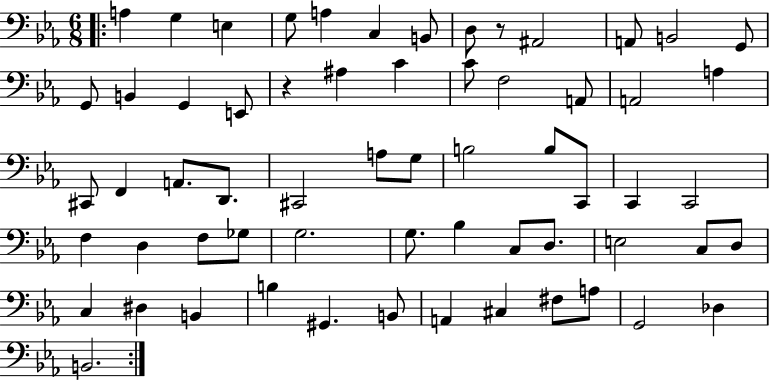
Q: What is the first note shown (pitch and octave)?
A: A3